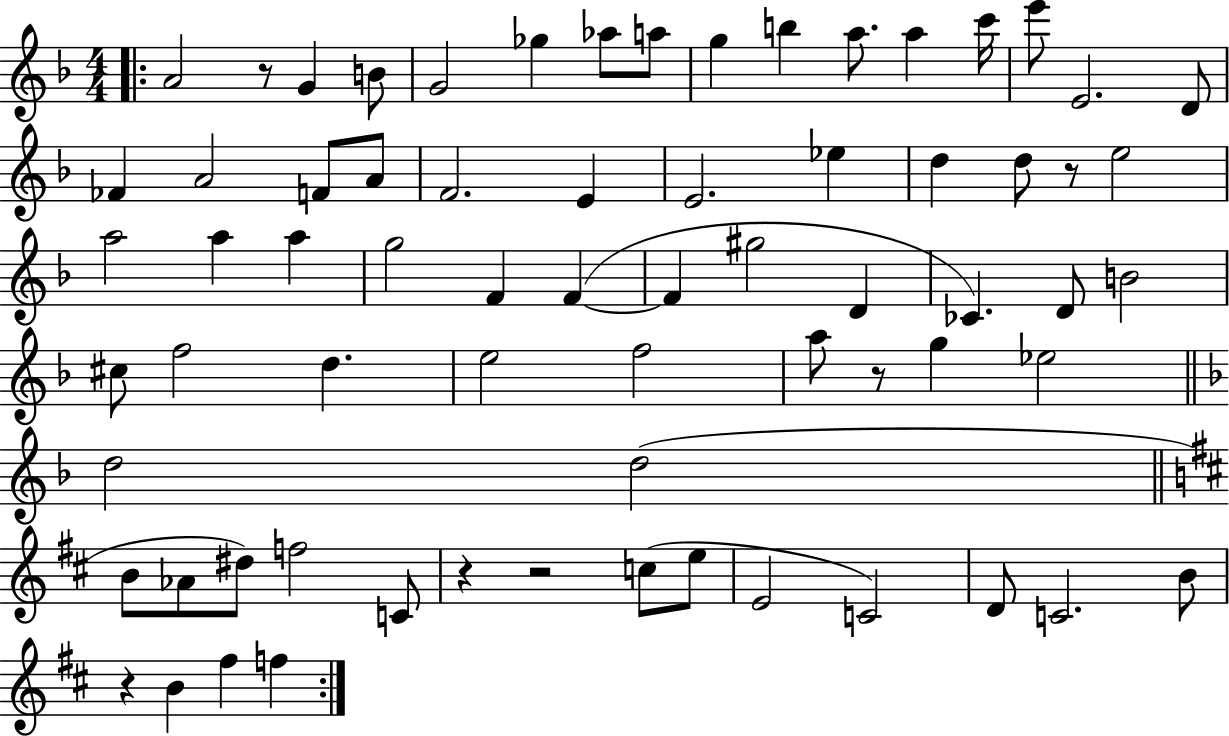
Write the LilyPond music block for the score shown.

{
  \clef treble
  \numericTimeSignature
  \time 4/4
  \key f \major
  \repeat volta 2 { \bar ".|:" a'2 r8 g'4 b'8 | g'2 ges''4 aes''8 a''8 | g''4 b''4 a''8. a''4 c'''16 | e'''8 e'2. d'8 | \break fes'4 a'2 f'8 a'8 | f'2. e'4 | e'2. ees''4 | d''4 d''8 r8 e''2 | \break a''2 a''4 a''4 | g''2 f'4 f'4~( | f'4 gis''2 d'4 | ces'4.) d'8 b'2 | \break cis''8 f''2 d''4. | e''2 f''2 | a''8 r8 g''4 ees''2 | \bar "||" \break \key f \major d''2 d''2( | \bar "||" \break \key b \minor b'8 aes'8 dis''8) f''2 c'8 | r4 r2 c''8( e''8 | e'2 c'2) | d'8 c'2. b'8 | \break r4 b'4 fis''4 f''4 | }
}